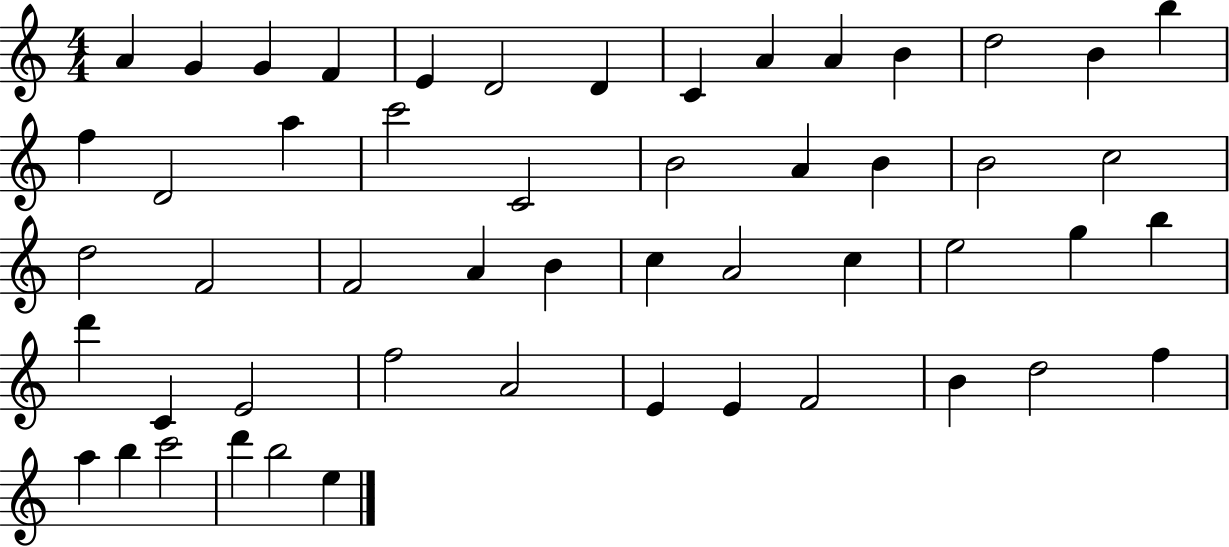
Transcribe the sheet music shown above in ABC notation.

X:1
T:
M:4/4
L:1/8
K:C
A2 G2 G2 F2 | E2 D4 D2 | C2 A2 A2 B2 | d4 B2 b2 |
f2 D4 a2 | c'4 C4 | B4 A2 B2 | B4 c4 |
d4 F4 | F4 A2 B2 | c2 A4 c2 | e4 g2 b2 |
d'2 C2 E4 | f4 A4 | E2 E2 F4 | B2 d4 f2 |
a2 b2 c'4 | d'2 b4 e2 |]